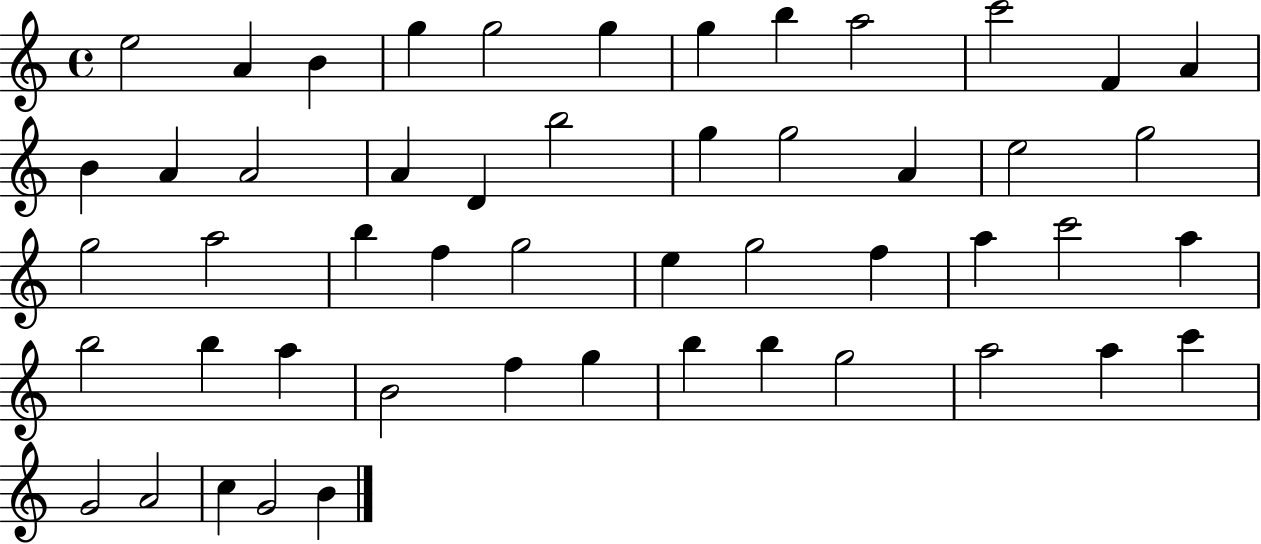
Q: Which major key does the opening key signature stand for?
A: C major